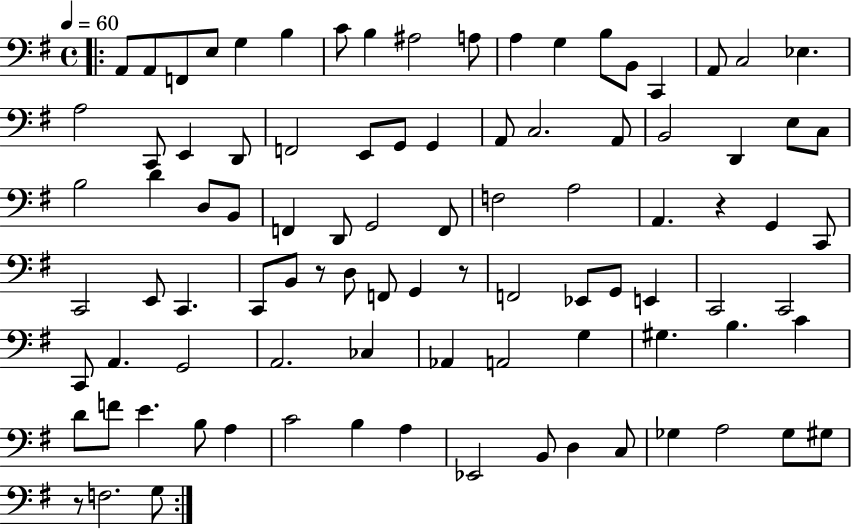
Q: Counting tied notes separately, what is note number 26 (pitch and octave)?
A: G2